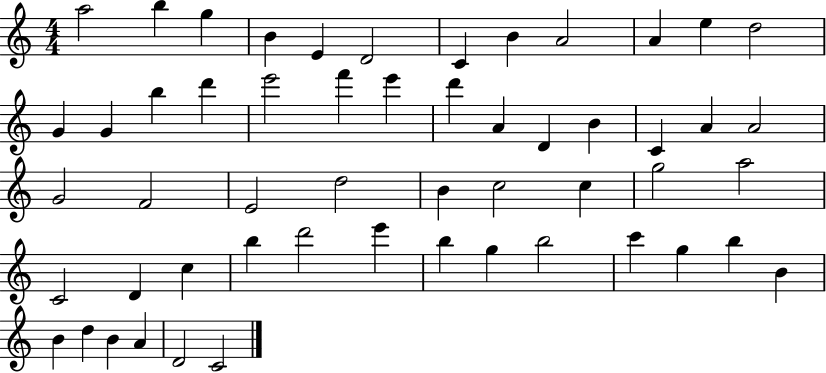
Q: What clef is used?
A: treble